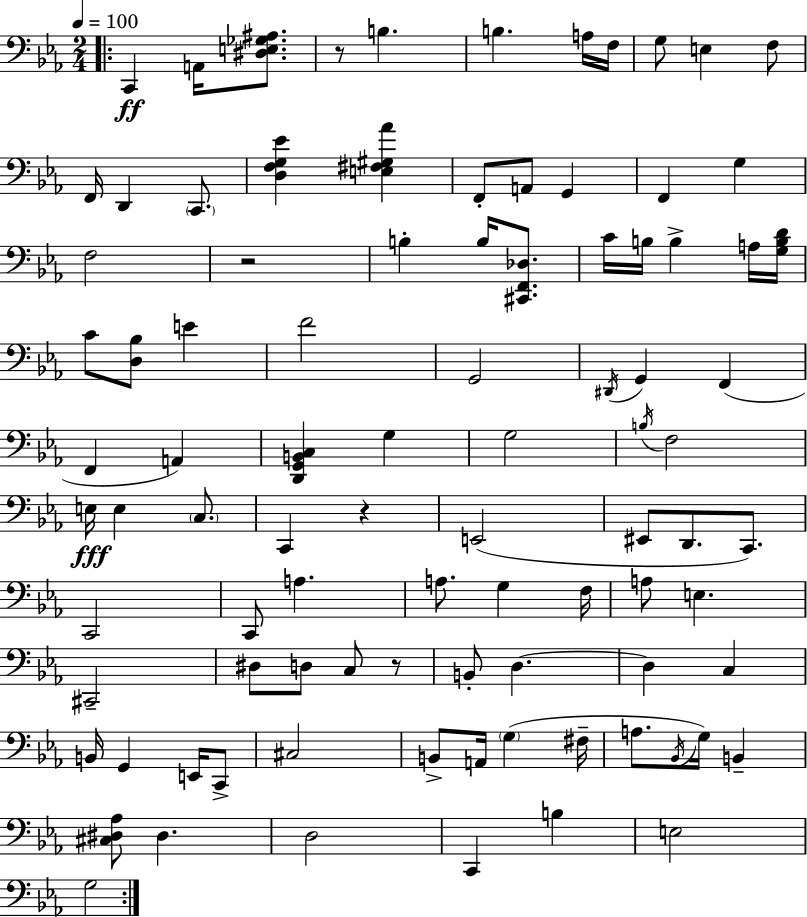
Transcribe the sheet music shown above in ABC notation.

X:1
T:
M:2/4
L:1/8
Q:1/4=100
K:Cm clef=bass
|: !ff!C,,2 =A,,/2 [^D,=E,_G,^A,]3/2 | z =B,3 | =B,3 =A,/2 F,/2 | G, =E,2 F, |
F,,/2 D,,2 C,,3/2 | [D,F,G,E]2 [=E,^F,^G,A]2 | .F,, =A,, G,,2 | F,,2 G,2 |
F,4 | z4 | .=B,2 =B,/2 [^C,,F,,_D,]3/2 | C/2 =B,/2 !accent!=B,2 =A,/2 [G,=B,D]/2 |
C [D,B,] =E2 | F4 | G,,4 | {/^D,,/2} G,,2 (F,,2 |
F,,2 =A,,2) | [D,,G,,=B,,C,]2 G,2 | G,4 | {/=B,/2} F,4 |
!fff!=E,/2 =E,2 C,3/2 | C,,2 z2 | (=E,,4 | ^E,, D,,3/2 C,,3/2) |
C,,4 | C,, =A,3 | =A,3/2 G,2 F,/2 | =A, =E,3 |
!tenuto!^C,,4 | ^D, =D, C, z | .=B,, D,3- | D,2 C,2 |
=B,,/2 G,,2 =E,,/2 !accent!C,, | ^C,4 | !accent!=B,, =A,,/2 (G,2 !tenuto!^F,/2 | =A,3/2 {/B,,/2} G,/2) !tenuto!=B,,2 |
[^C,^D,A,] ^D,3 | D,4 | C,,2 =B,2 | =E,4 |
G,4 :|